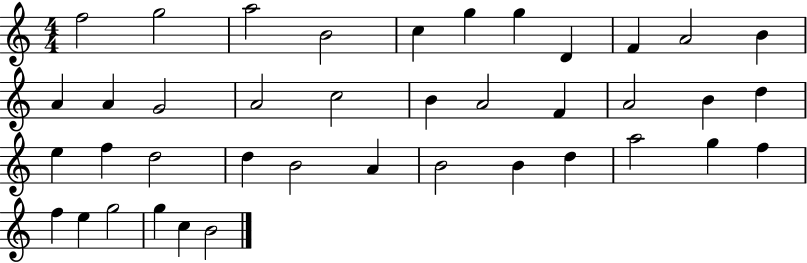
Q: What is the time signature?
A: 4/4